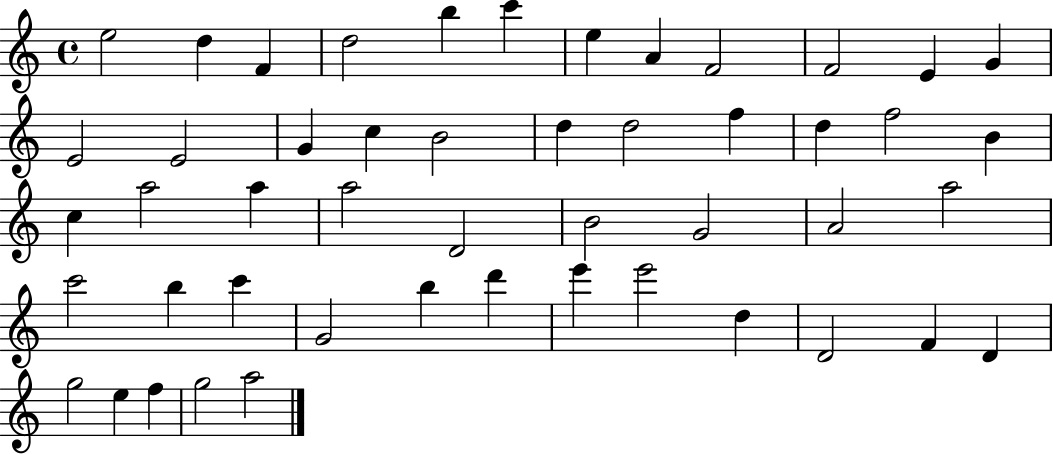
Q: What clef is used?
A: treble